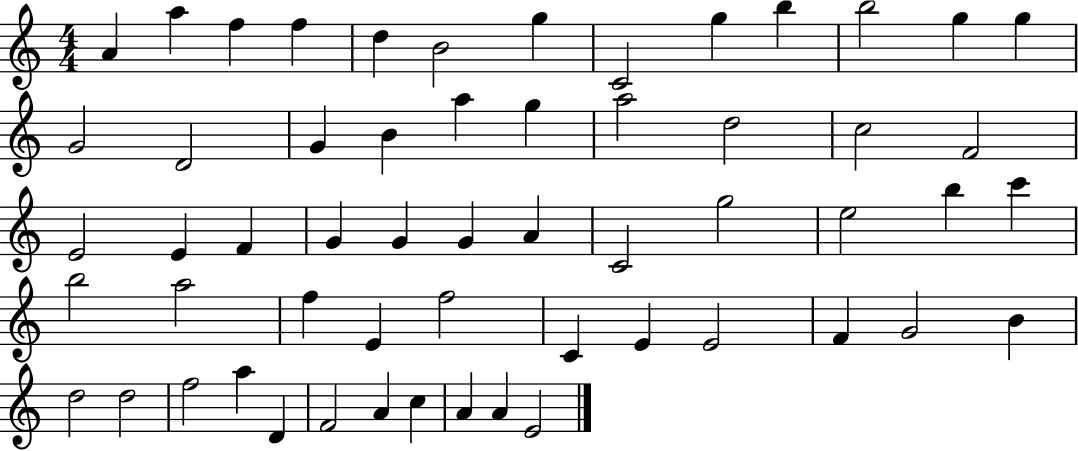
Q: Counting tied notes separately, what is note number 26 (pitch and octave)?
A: F4